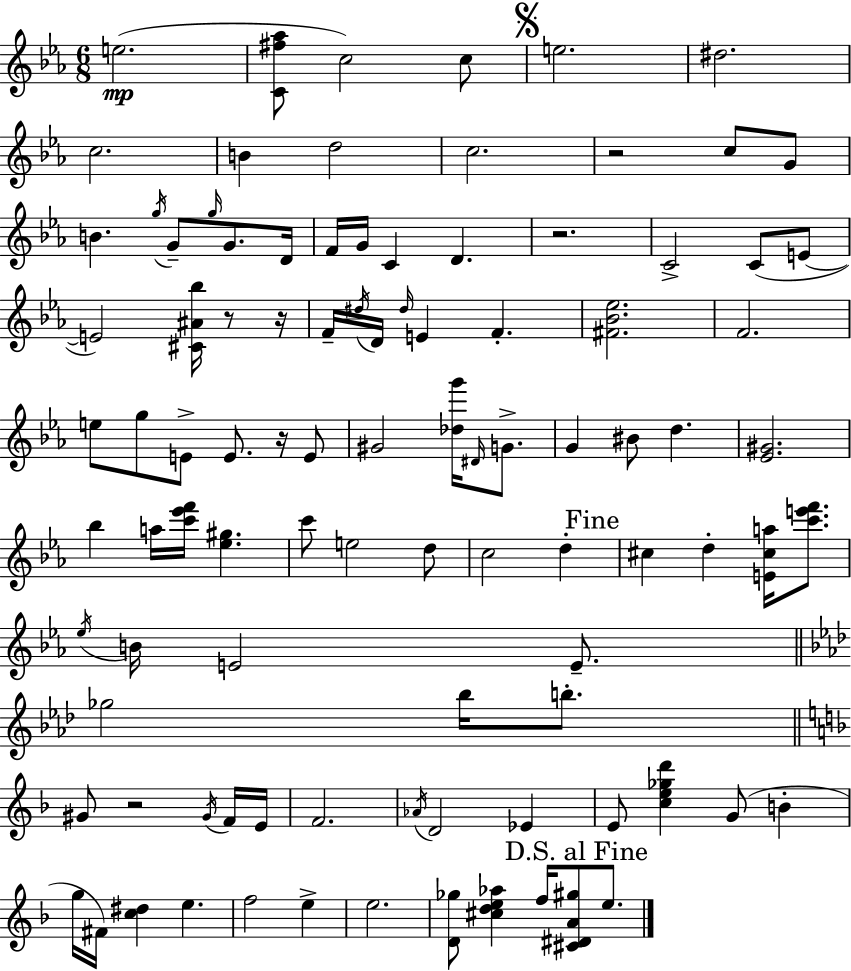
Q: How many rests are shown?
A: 6